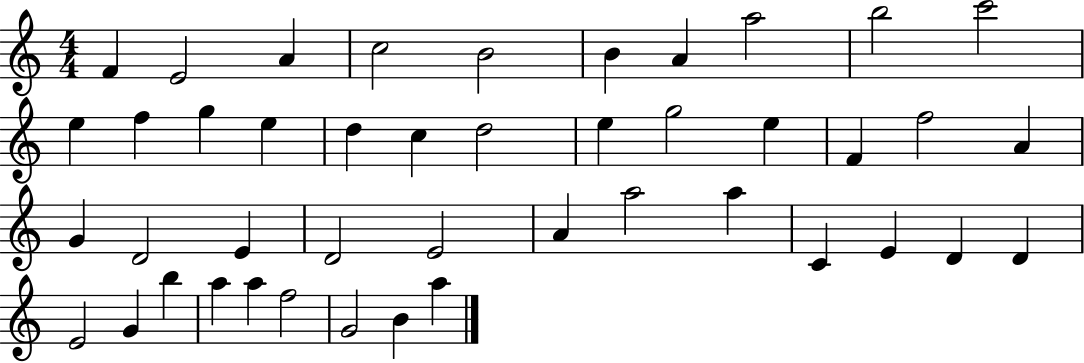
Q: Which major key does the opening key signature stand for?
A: C major